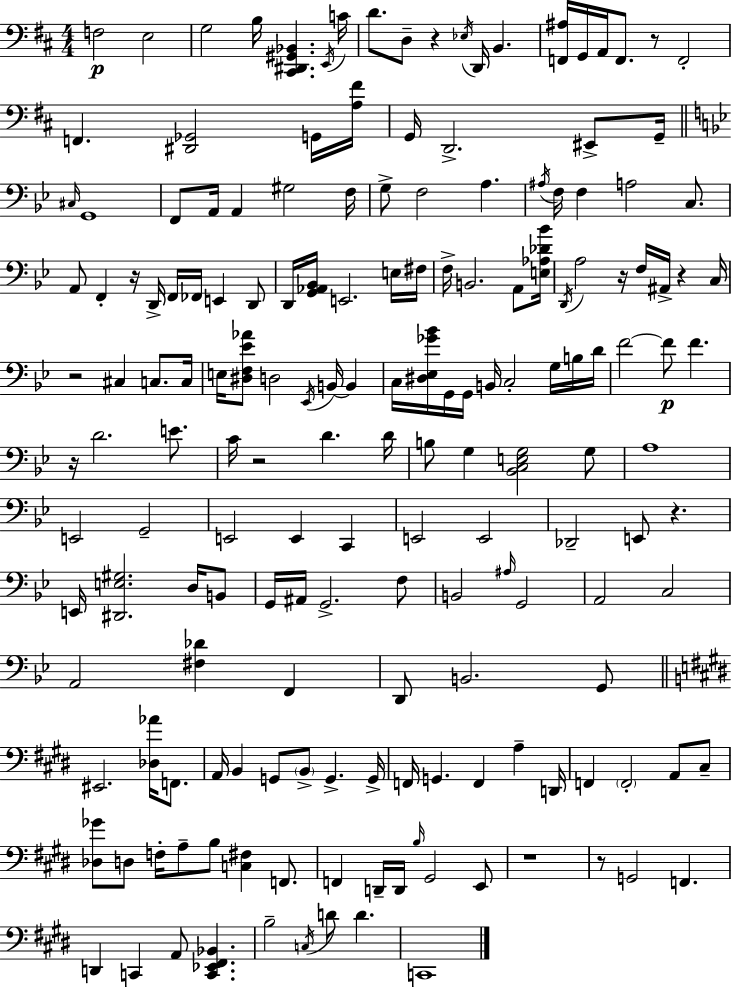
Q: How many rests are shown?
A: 11